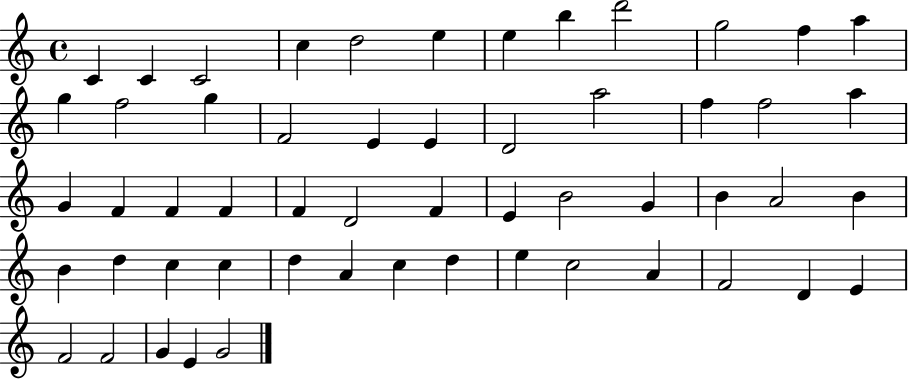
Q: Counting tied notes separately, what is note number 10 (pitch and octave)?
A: G5